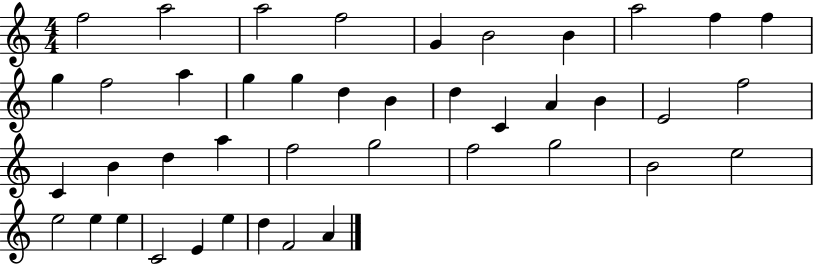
F5/h A5/h A5/h F5/h G4/q B4/h B4/q A5/h F5/q F5/q G5/q F5/h A5/q G5/q G5/q D5/q B4/q D5/q C4/q A4/q B4/q E4/h F5/h C4/q B4/q D5/q A5/q F5/h G5/h F5/h G5/h B4/h E5/h E5/h E5/q E5/q C4/h E4/q E5/q D5/q F4/h A4/q